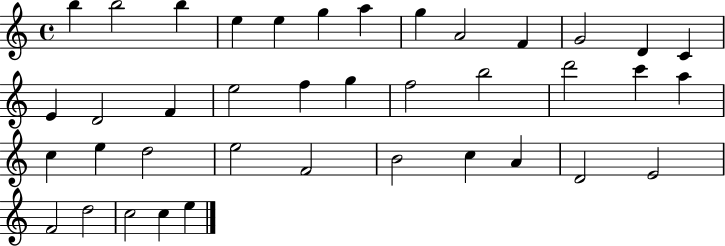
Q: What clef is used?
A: treble